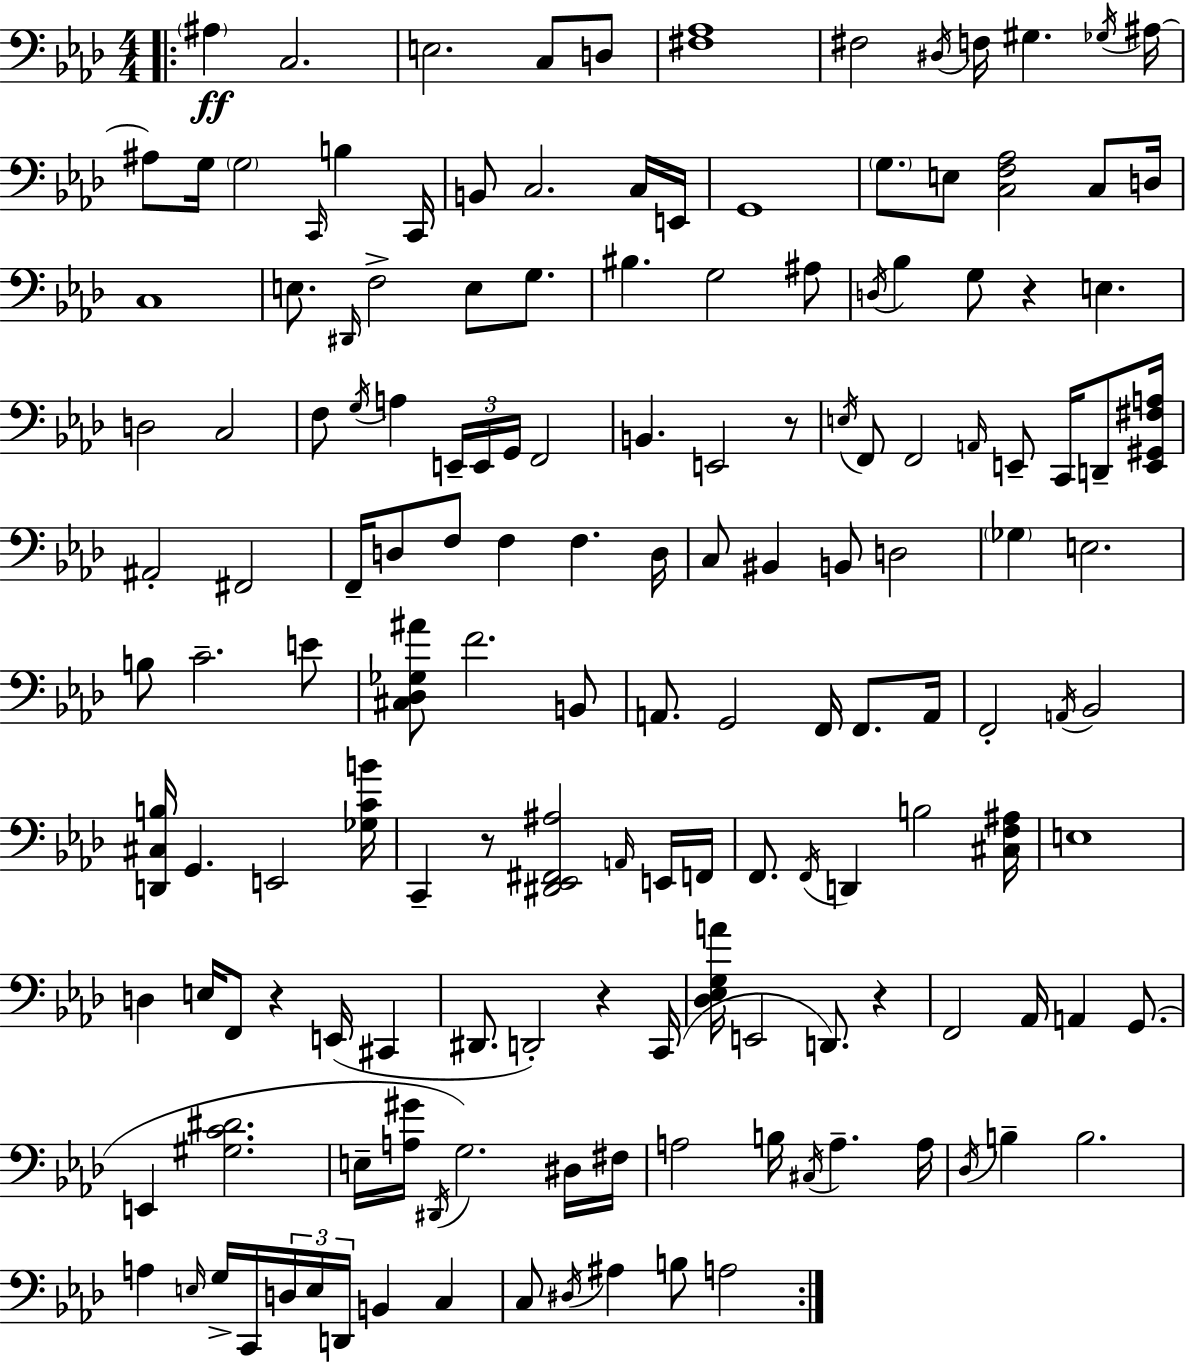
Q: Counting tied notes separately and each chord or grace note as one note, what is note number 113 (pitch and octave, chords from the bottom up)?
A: E2